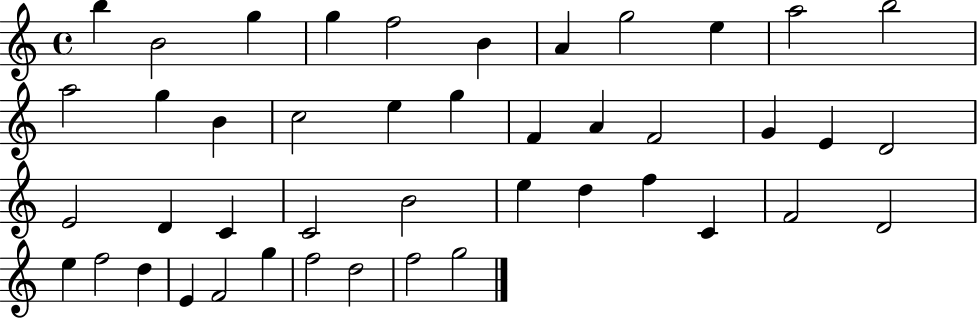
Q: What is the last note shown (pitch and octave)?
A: G5